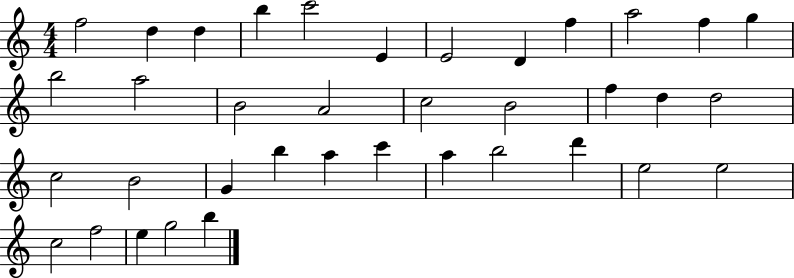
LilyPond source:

{
  \clef treble
  \numericTimeSignature
  \time 4/4
  \key c \major
  f''2 d''4 d''4 | b''4 c'''2 e'4 | e'2 d'4 f''4 | a''2 f''4 g''4 | \break b''2 a''2 | b'2 a'2 | c''2 b'2 | f''4 d''4 d''2 | \break c''2 b'2 | g'4 b''4 a''4 c'''4 | a''4 b''2 d'''4 | e''2 e''2 | \break c''2 f''2 | e''4 g''2 b''4 | \bar "|."
}